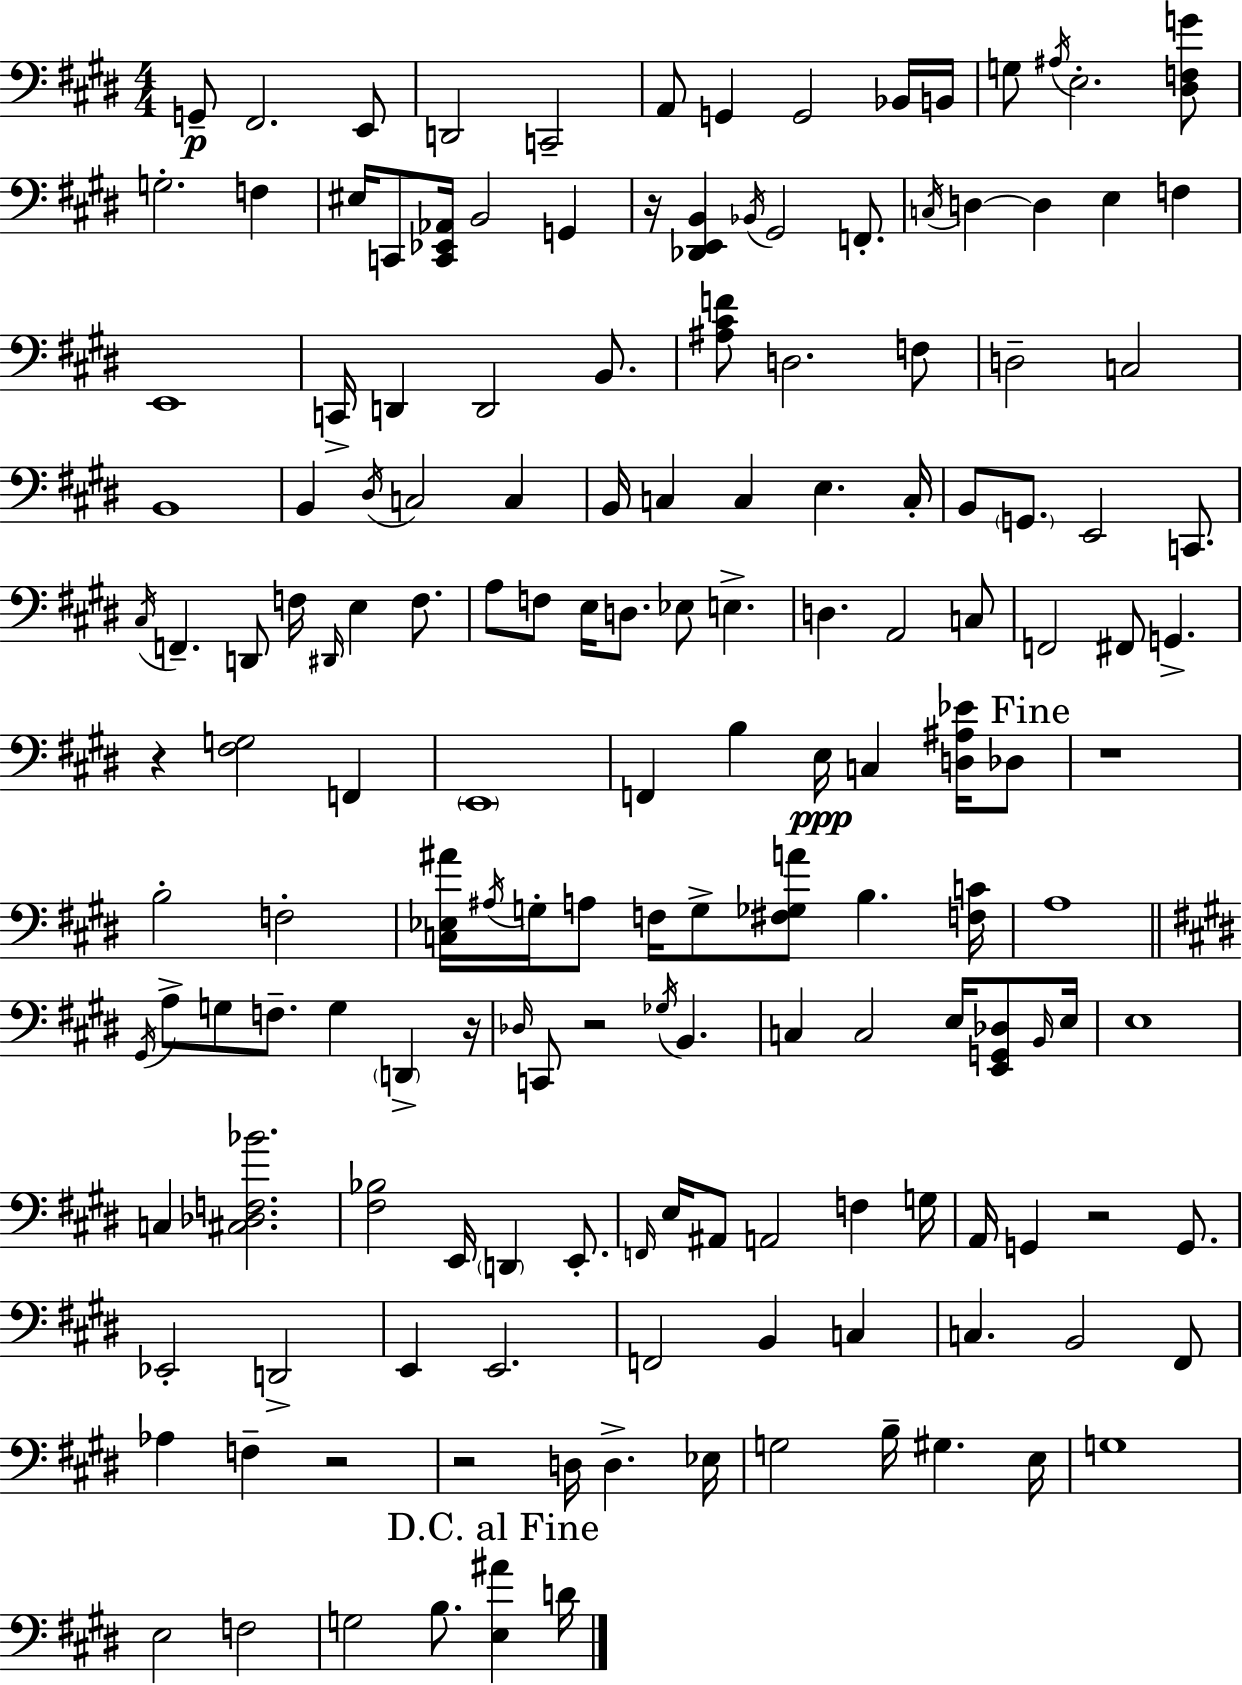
X:1
T:
M:4/4
L:1/8
K:E clef=bass
!p!!tenuto!=G,, F,,6 E,, | =D,,4 !tenuto!=C,,4 | A,, =G,,2 =G,,4 _B,,/2 =B,,/2 | =G, {/^A,/2} .E,6 [D,=F,=G] |
.=G,6 =F,2 | ^E,/2 =C,, [=C,,_E,,_A,,]/2 B,,4 =G,,2 | z/2 [_D,,E,,B,,]2 {/_B,,/2} G,,4 .=F,,3/2 | {/=C,/2} =D,2- =D,2 E,2 =F,2 |
E,,8 | !accent!=C,,/2 =D,,2 =D,,4 B,,3/2 | [^A,C=F] =D,6 =F, | !tenuto!=D,4 =C,4 |
B,,8 | B,,2 {/D,/2} =C,4 =C,2 | B,,/2 =C,2 =C,2 E,3 .=C,/2 | B,, =G,,3/2 E,,4 =C,,3/2 |
{/C,/2} !tenuto!=F,,3 =D,, =F,/2 {^D,,/2} E,2 =F,3/2 | A, =F, E,/2 =D,3/2 _E, !accent!=E,3 | =D,3 A,,4 =C, | =F,,4 ^F,, !accent!=G,,3 |
z2 [F,=G,]4 =F,,2 | E,,8 | =F,,2 B,2 !ppp!E,/2 =C,2 [=D,^A,_E]/2 _D, "^Fine"| z8 |
.B,4 .=F,4 | [=C,_E,^A]/2 {/^A,/2} .=G,/2 =A, =F,/2 !accent!=G, [^F,_G,=A] B,3 [=F,=C]/2 | A,8 ||
K:E clef=bass
{/G,,/2} !accent!A, =G, !tenuto!=F,3/2 =G,2 !accent!=D,,2 z/2 | {_D,/2} =C,, z4 {/_G,/2} B,,3 | =C,2 =C,4 E,/2 [E,,=G,,_D,] {B,,/2} E,/2 | E,8 |
=C,2 [^C,_D,=F,_B]6 | [F,_B,]4 E,,/2 =D,,2 .E,,3/2 | {=F,,/2} E,/2 ^A,, =A,,4 =F,2 =G,/2 | A,,/2 =G,,2 z4 =G,,3/2 |
._E,,4 !accent!=D,,4 | E,,2 E,,6 | =F,,4 B,,2 =C,2 | =C,3 B,,4 F,, |
_A,2 !tenuto!=F,2 z4 | z4 =D,/2 !accent!=D,3 _E,/2 | =G,4 !tenuto!B,/2 ^G,3 E,/2 | =G,8 |
E,4 =F,4 | =G,4 B,3/2 [E,^A]2 =D/2 "^D.C. al Fine"|]